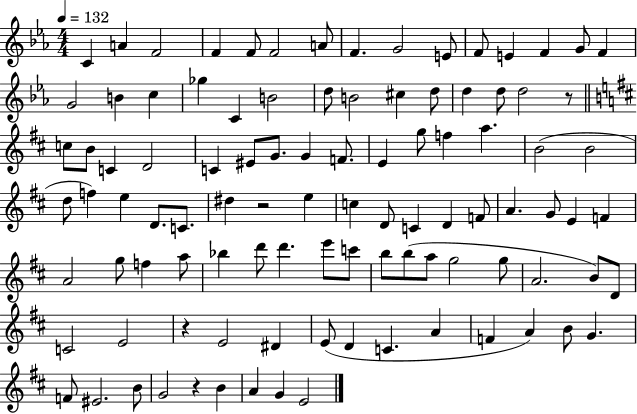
{
  \clef treble
  \numericTimeSignature
  \time 4/4
  \key ees \major
  \tempo 4 = 132
  c'4 a'4 f'2 | f'4 f'8 f'2 a'8 | f'4. g'2 e'8 | f'8 e'4 f'4 g'8 f'4 | \break g'2 b'4 c''4 | ges''4 c'4 b'2 | d''8 b'2 cis''4 d''8 | d''4 d''8 d''2 r8 | \break \bar "||" \break \key d \major c''8 b'8 c'4 d'2 | c'4 eis'8 g'8. g'4 f'8. | e'4 g''8 f''4 a''4. | b'2( b'2 | \break d''8 f''4) e''4 d'8. c'8. | dis''4 r2 e''4 | c''4 d'8 c'4 d'4 f'8 | a'4. g'8 e'4 f'4 | \break a'2 g''8 f''4 a''8 | bes''4 d'''8 d'''4. e'''8 c'''8 | b''8 b''8( a''8 g''2 g''8 | a'2. b'8) d'8 | \break c'2 e'2 | r4 e'2 dis'4 | e'8( d'4 c'4. a'4 | f'4 a'4) b'8 g'4. | \break f'8 eis'2. b'8 | g'2 r4 b'4 | a'4 g'4 e'2 | \bar "|."
}